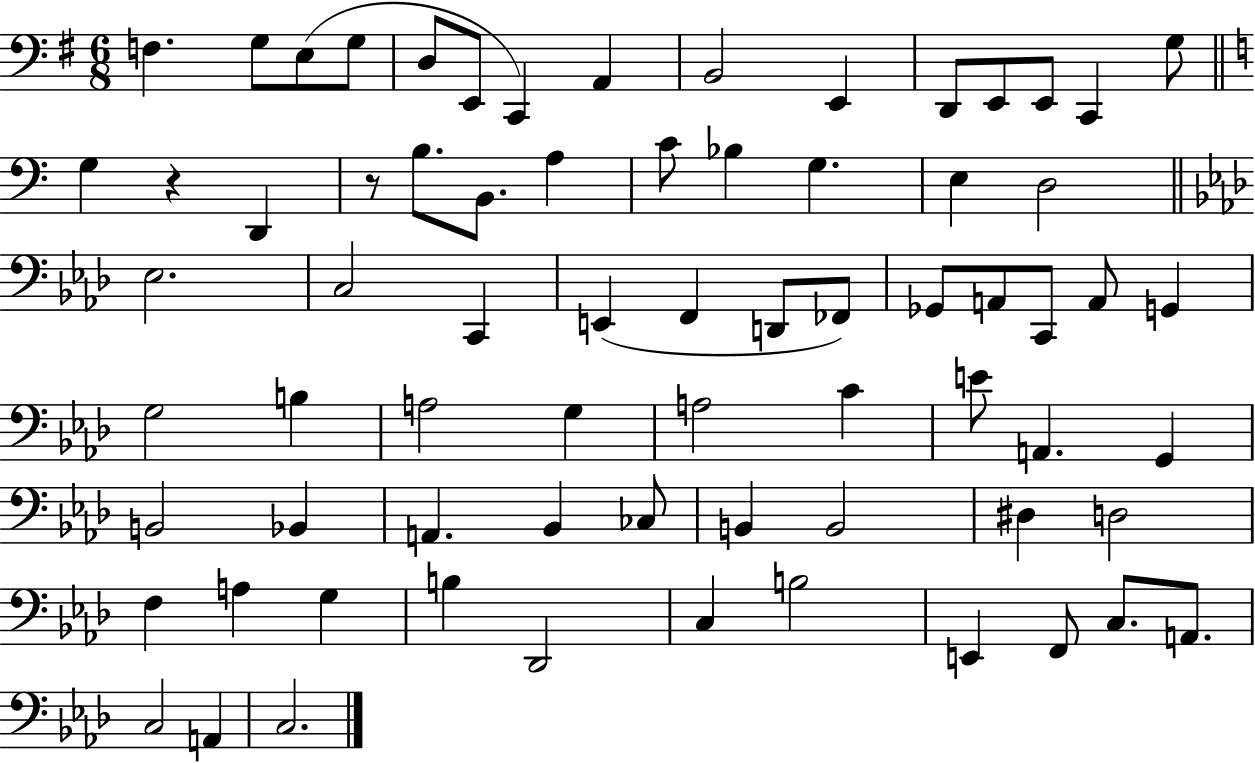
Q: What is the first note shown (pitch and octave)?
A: F3